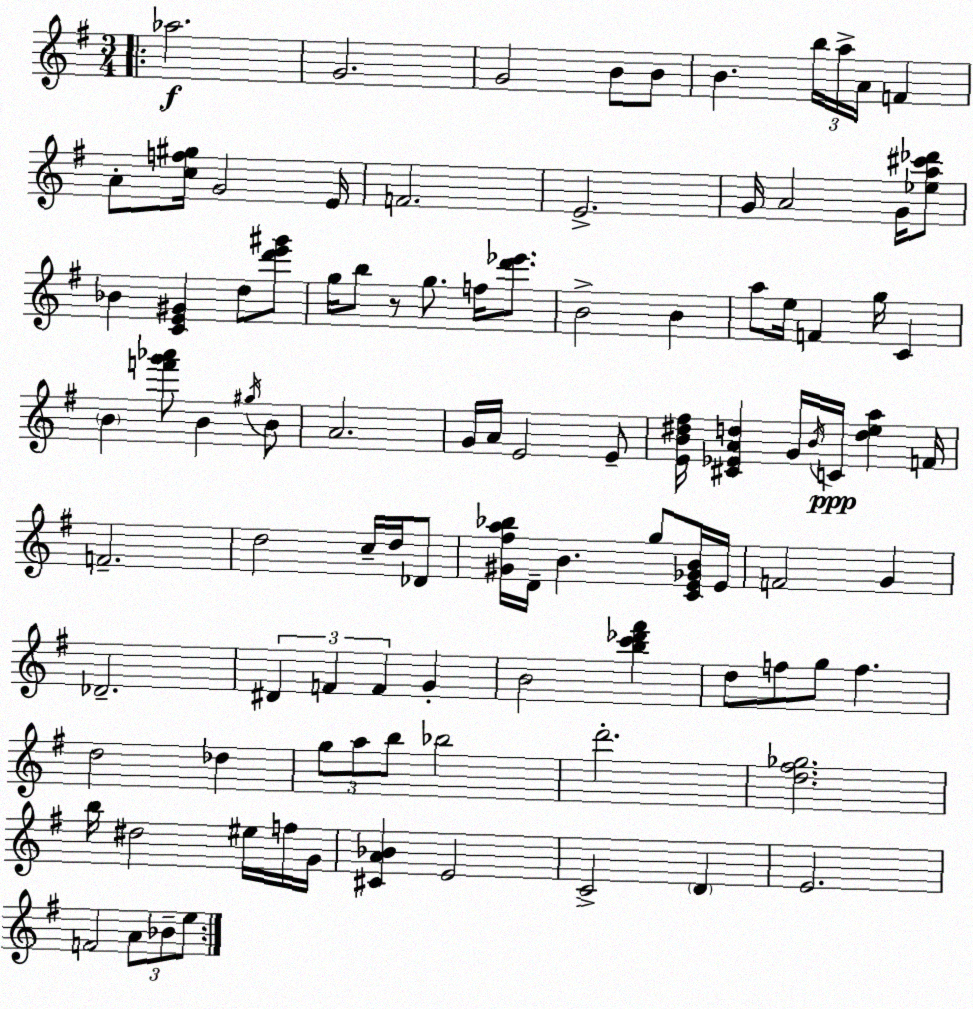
X:1
T:
M:3/4
L:1/8
K:Em
|: !f!_a6 | G6 | G4 B B | B3 (3b/2 !accent!a/2 A/2 =F2 |
.A [c=f^g]/2 =G4 E/2 | =F6 | !accent!E6 | G/2 A4 G/2 [_ea^c'_d'] |
_B2 [CE^G]2 d [d'e'^g'] | g/2 b z g3/2 =f/2 [d'_e']3/2 | !accent!B4 B2 | a e/2 =F2 g/2 C2 |
B2 [=f'g'_a'] B2 {/^g/2} B | A6 | G/2 A/2 E4 !tenuto!E | [EB^df]/2 [^C_EA=d]2 G/2 {/B/2} !ppp!=C/2 [=d=ea]2 =F/2 |
!tenuto!=F6 | d4 !tenuto!c/2 d/2 _D | [^Gfa_b]/2 !tenuto!D/2 =B3 =g [CE_G=B]/2 E/2 | =F4 G2 |
!tenuto!_D6 | (3^D2 =F2 =F2 .G2 | B4 [bc'_d'f']2 | d =f g =f3 |
d4 _d2 | (3g a b _b4 | .d'6 | [df_g]6 |
b/2 ^d4 ^e/2 =f/2 G/2 | [^CA_B]2 E4 | !accent!C4 D2 | E6 |
=F4 (3A !tenuto!_B e :|